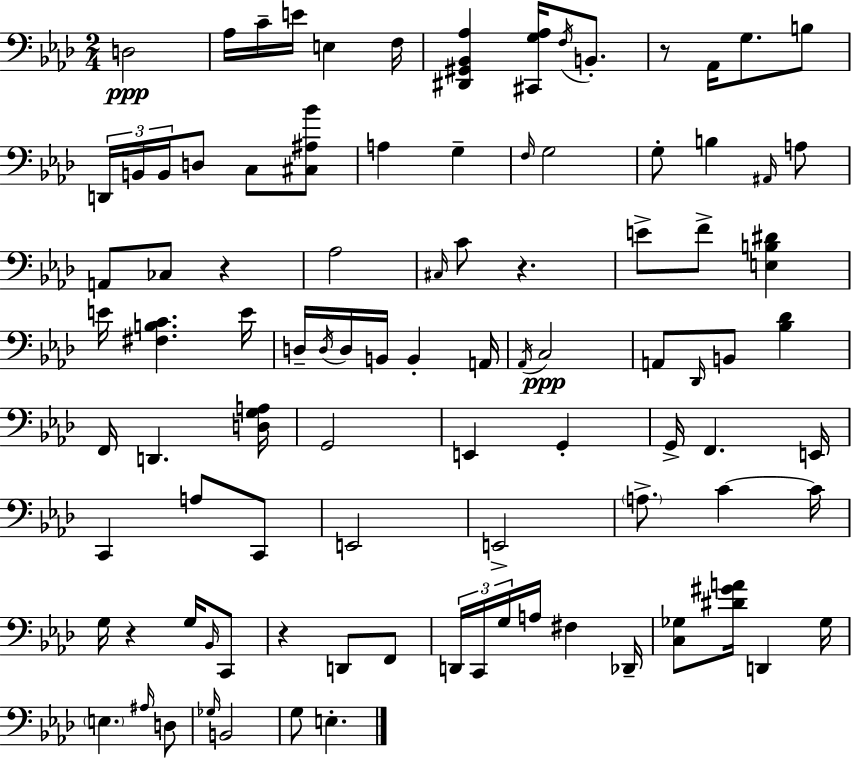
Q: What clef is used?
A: bass